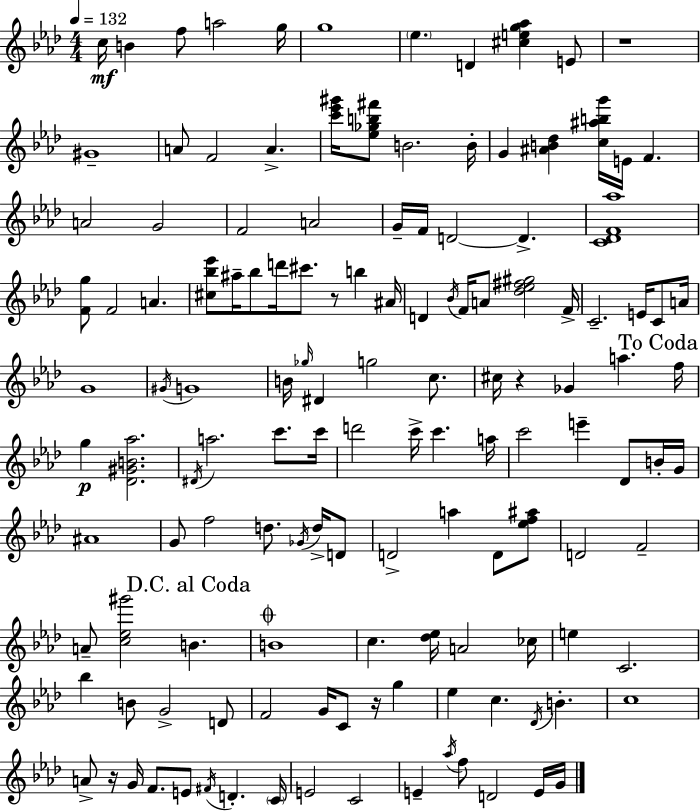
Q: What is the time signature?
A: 4/4